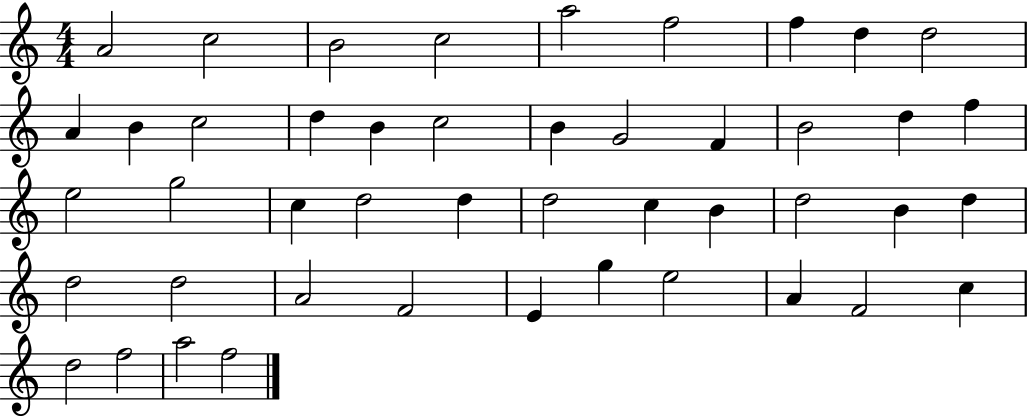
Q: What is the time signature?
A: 4/4